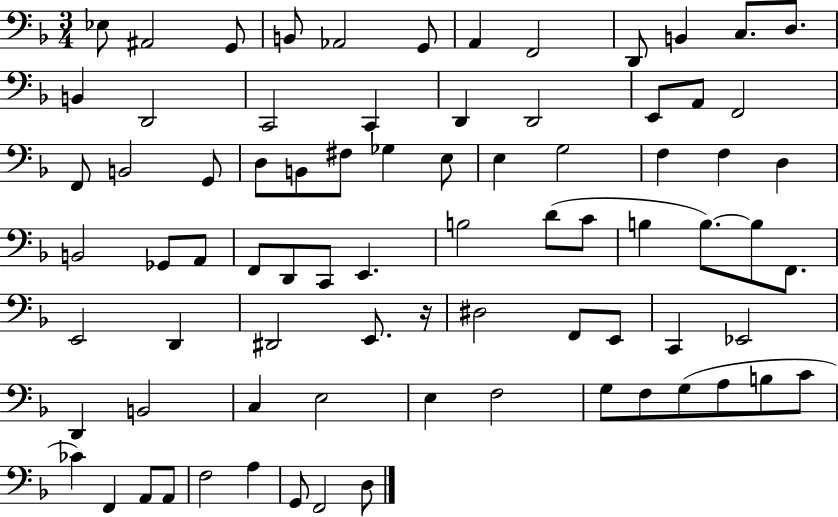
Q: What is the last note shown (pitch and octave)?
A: D3